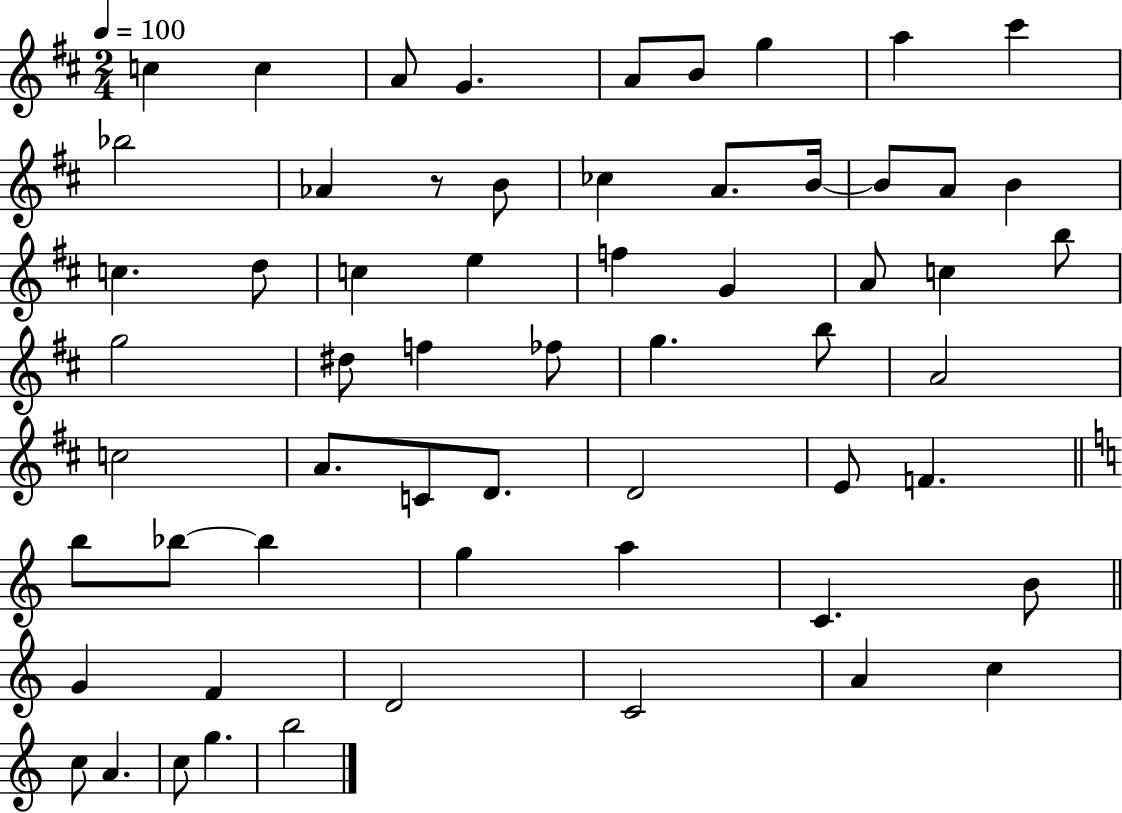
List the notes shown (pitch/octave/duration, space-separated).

C5/q C5/q A4/e G4/q. A4/e B4/e G5/q A5/q C#6/q Bb5/h Ab4/q R/e B4/e Cb5/q A4/e. B4/s B4/e A4/e B4/q C5/q. D5/e C5/q E5/q F5/q G4/q A4/e C5/q B5/e G5/h D#5/e F5/q Fb5/e G5/q. B5/e A4/h C5/h A4/e. C4/e D4/e. D4/h E4/e F4/q. B5/e Bb5/e Bb5/q G5/q A5/q C4/q. B4/e G4/q F4/q D4/h C4/h A4/q C5/q C5/e A4/q. C5/e G5/q. B5/h